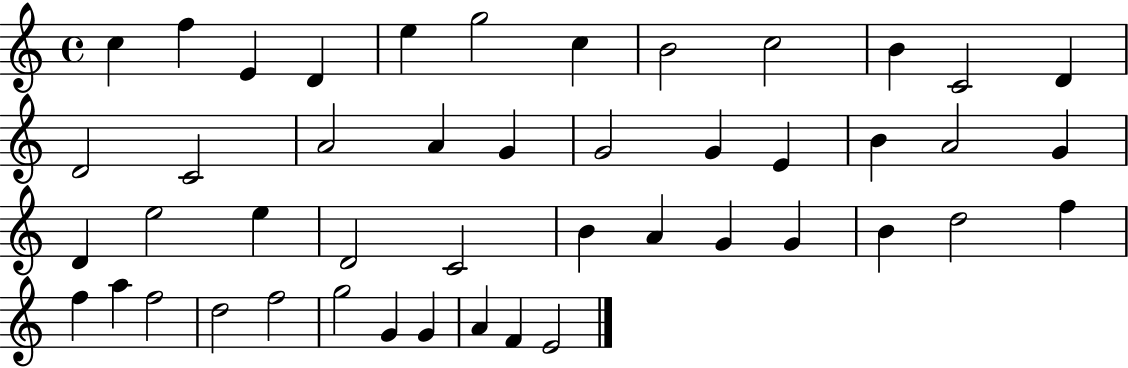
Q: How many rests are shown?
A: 0